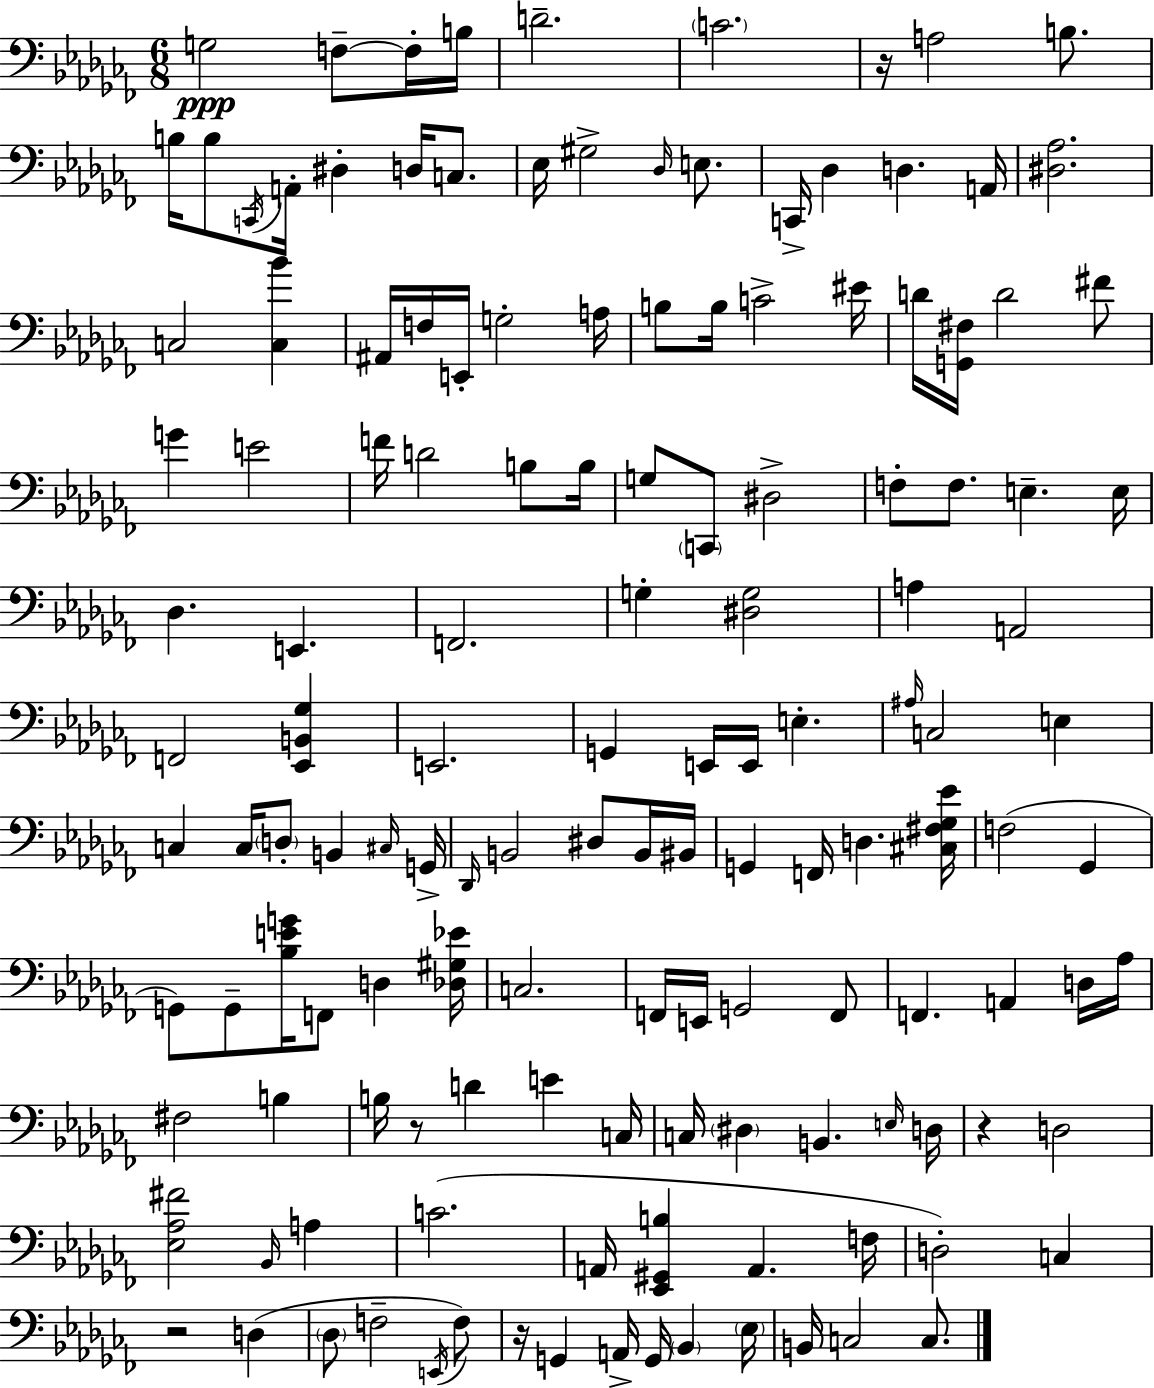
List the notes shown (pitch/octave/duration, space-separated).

G3/h F3/e F3/s B3/s D4/h. C4/h. R/s A3/h B3/e. B3/s B3/e {C2/s} A2/s D#3/q D3/s C3/e. Eb3/s G#3/h {Db3/s} E3/e. C2/s Db3/q D3/q. A2/s [D#3,Ab3]/h. C3/h [C3,Bb4]/q A#2/s F3/s E2/s G3/h A3/s B3/e B3/s C4/h E#4/s D4/s [G2,F#3]/s D4/h F#4/e G4/q E4/h F4/s D4/h B3/e B3/s G3/e C2/e D#3/h F3/e F3/e. E3/q. E3/s Db3/q. E2/q. F2/h. G3/q [D#3,G3]/h A3/q A2/h F2/h [Eb2,B2,Gb3]/q E2/h. G2/q E2/s E2/s E3/q. {A#3/s} C3/h E3/q C3/q C3/s D3/e B2/q {C#3/s} G2/s {Db2/s} B2/h D#3/e B2/s B#2/s G2/q F2/s D3/q. [C#3,F#3,Gb3,Eb4]/s F3/h Gb2/q G2/e G2/e [Bb3,E4,G4]/s F2/e D3/q [Db3,G#3,Eb4]/s C3/h. F2/s E2/s G2/h F2/e F2/q. A2/q D3/s Ab3/s F#3/h B3/q B3/s R/e D4/q E4/q C3/s C3/s D#3/q B2/q. {E3/s} D3/s R/q D3/h [Eb3,Ab3,F#4]/h {Bb2/s} A3/q C4/h. A2/s [Eb2,G#2,B3]/q A2/q. F3/s D3/h C3/q R/h D3/q Db3/e F3/h {E2/s} F3/e R/s G2/q A2/s G2/s Bb2/q Eb3/s B2/s C3/h C3/e.